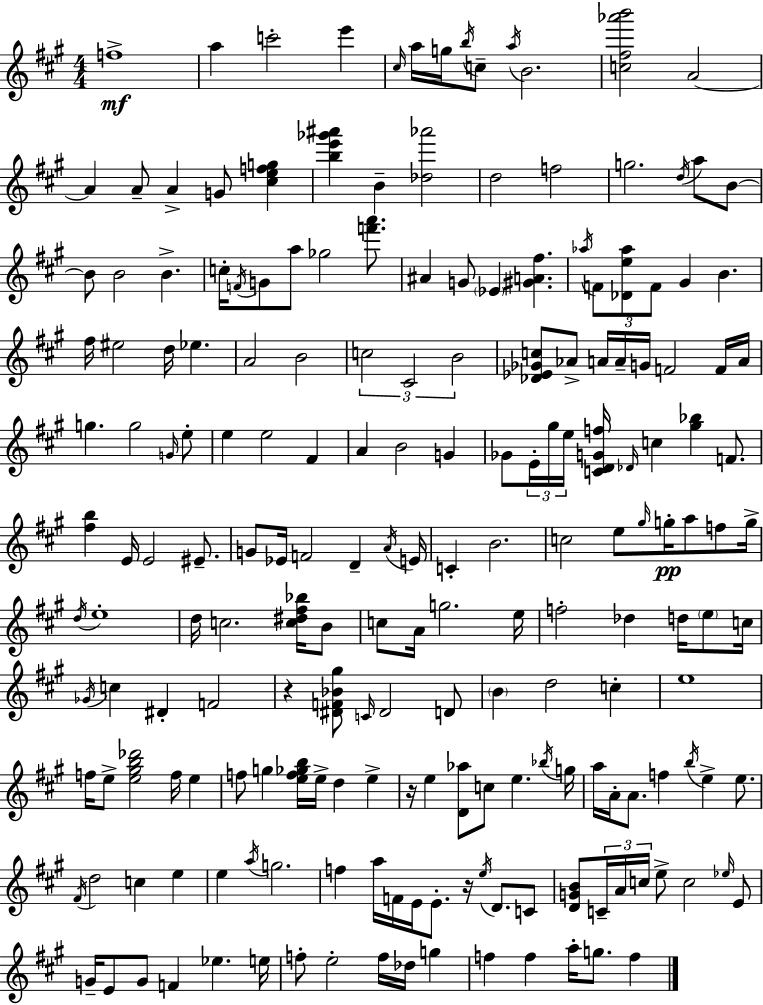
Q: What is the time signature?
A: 4/4